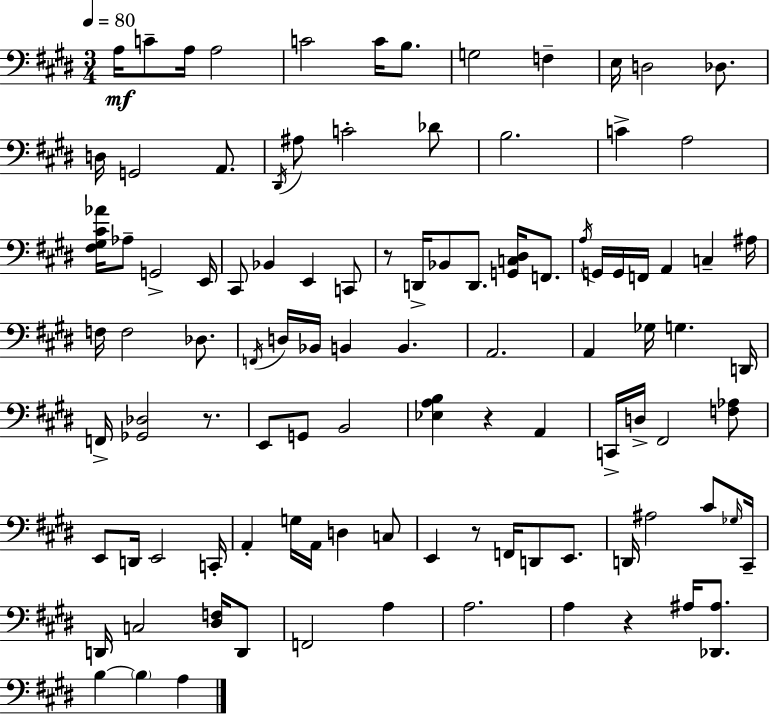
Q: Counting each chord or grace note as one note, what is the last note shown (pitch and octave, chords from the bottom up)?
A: A3